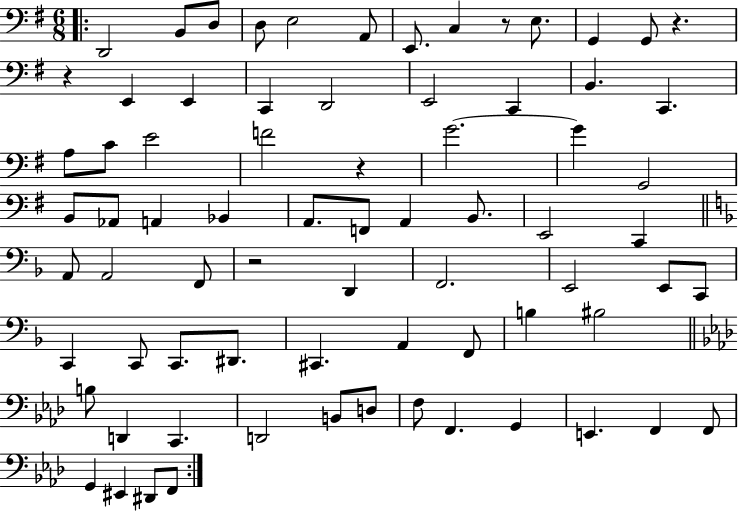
{
  \clef bass
  \numericTimeSignature
  \time 6/8
  \key g \major
  \repeat volta 2 { \bar ".|:" d,2 b,8 d8 | d8 e2 a,8 | e,8. c4 r8 e8. | g,4 g,8 r4. | \break r4 e,4 e,4 | c,4 d,2 | e,2 c,4 | b,4. c,4. | \break a8 c'8 e'2 | f'2 r4 | g'2.~ | g'4 g,2 | \break b,8 aes,8 a,4 bes,4 | a,8. f,8 a,4 b,8. | e,2 c,4 | \bar "||" \break \key f \major a,8 a,2 f,8 | r2 d,4 | f,2. | e,2 e,8 c,8 | \break c,4 c,8 c,8. dis,8. | cis,4. a,4 f,8 | b4 bis2 | \bar "||" \break \key f \minor b8 d,4 c,4. | d,2 b,8 d8 | f8 f,4. g,4 | e,4. f,4 f,8 | \break g,4 eis,4 dis,8 f,8 | }
}